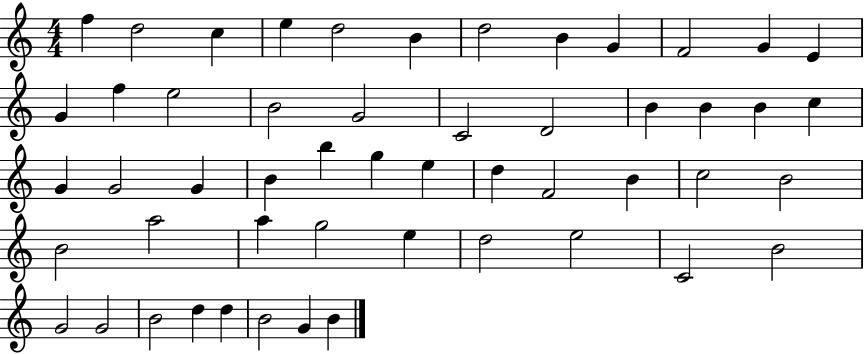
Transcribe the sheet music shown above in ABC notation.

X:1
T:
M:4/4
L:1/8
K:C
f2 d4 c2 | e2 d4 B2 | d4 B2 G2 | F4 G2 E2 |
G2 f2 e4 | B4 G4 | C4 D4 | B2 B2 B2 c2 |
G2 G4 G2 | B2 b2 g2 e2 | d2 F4 B2 | c4 B4 |
B4 a4 | a2 g4 e2 | d4 e4 | C4 B4 |
G4 G4 | B4 d2 d2 | B4 G2 B2 |]